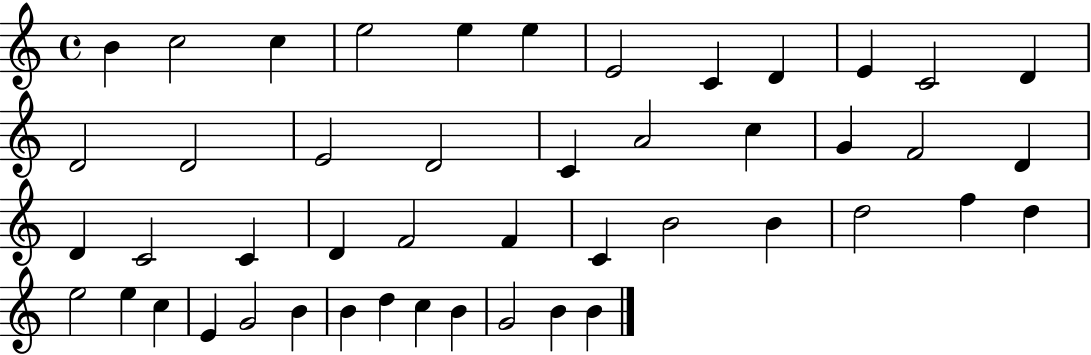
X:1
T:
M:C
L:1/8
K:C
B2 c4 c2 | e4 e2 e2 | E4 C2 D2 | E2 C4 D2 |
D4 D4 | E4 D4 | C2 A4 c2 | G2 F4 D2 |
D2 C4 C2 | D2 F4 F2 | C2 B4 B2 | d4 f2 d2 |
e4 e2 c2 | E2 G4 B2 | B2 d2 c2 B2 | G4 B2 B2 |]